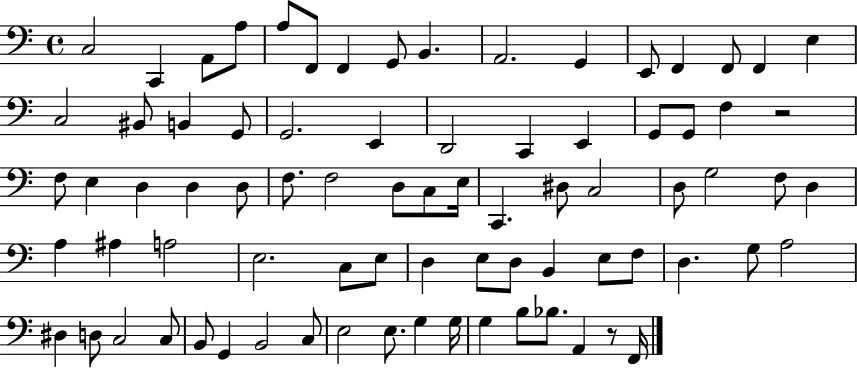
C3/h C2/q A2/e A3/e A3/e F2/e F2/q G2/e B2/q. A2/h. G2/q E2/e F2/q F2/e F2/q E3/q C3/h B#2/e B2/q G2/e G2/h. E2/q D2/h C2/q E2/q G2/e G2/e F3/q R/h F3/e E3/q D3/q D3/q D3/e F3/e. F3/h D3/e C3/e E3/s C2/q. D#3/e C3/h D3/e G3/h F3/e D3/q A3/q A#3/q A3/h E3/h. C3/e E3/e D3/q E3/e D3/e B2/q E3/e F3/e D3/q. G3/e A3/h D#3/q D3/e C3/h C3/e B2/e G2/q B2/h C3/e E3/h E3/e. G3/q G3/s G3/q B3/e Bb3/e. A2/q R/e F2/s